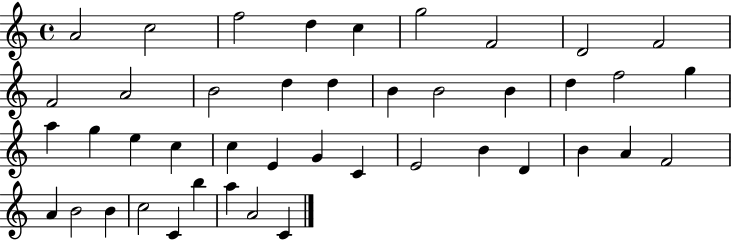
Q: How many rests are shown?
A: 0